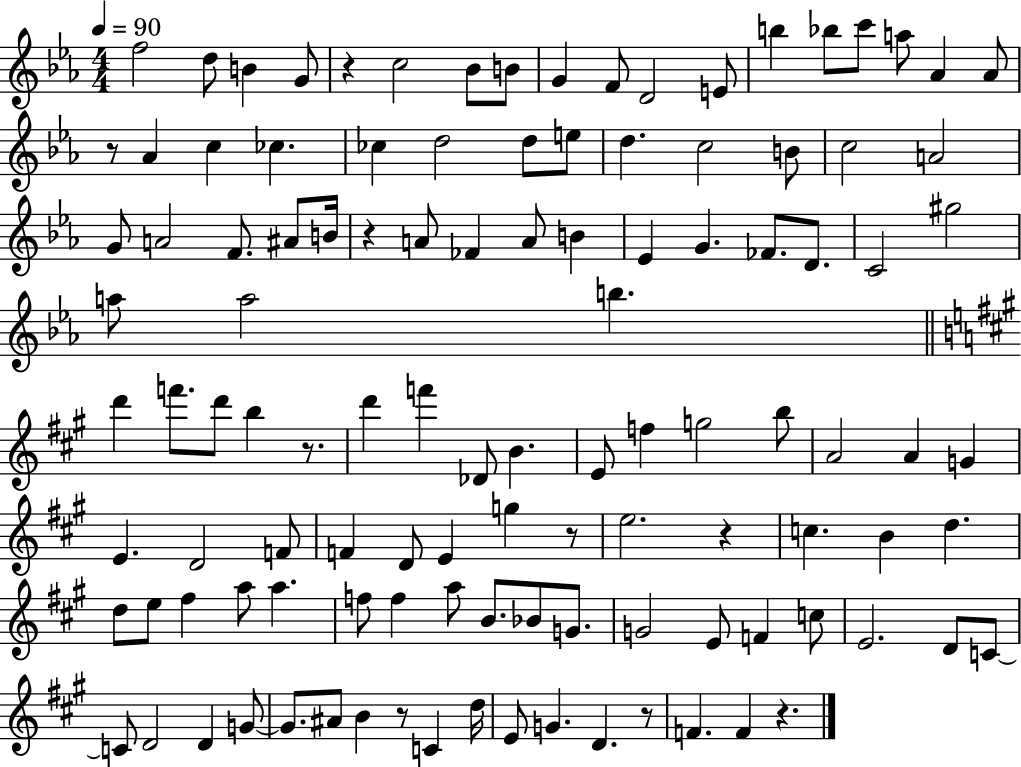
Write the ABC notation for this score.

X:1
T:
M:4/4
L:1/8
Q:1/4=90
K:Eb
f4 d =B2 G | z2 c4 B =B | G2 F D4 =E | =b2 _b c' =a _A2 _A |
z A2 c2 _c3 | _c2 d4 d =e | d3 c4 =B | c4 =A4 |
G =A4 F3/2 ^A =B/2 | z2 =A _F2 =A =B2 | E2 G3 _F3/2 D3/2 | C4 ^g4 |
=a =a4 =b3 ||
K:A
d'2 =f'3/2 d' b2 z3/2 | d'2 =f'2 _D B3 | E =f2 =g4 b | A4 A2 =G2 |
E3 D4 =F | =F2 D E2 =g2 z | e6 z2 | =c3 B2 d3 |
d e f2 a a3 | =f =f2 a B3/2 _B =G3/2 | =G4 E =F2 =c | E6 D =C- |
=C D4 D2 =G- | =G3/2 ^A B2 z =C2 d/2 | E =G3 D3 z | =F3 =F2 z3 |]